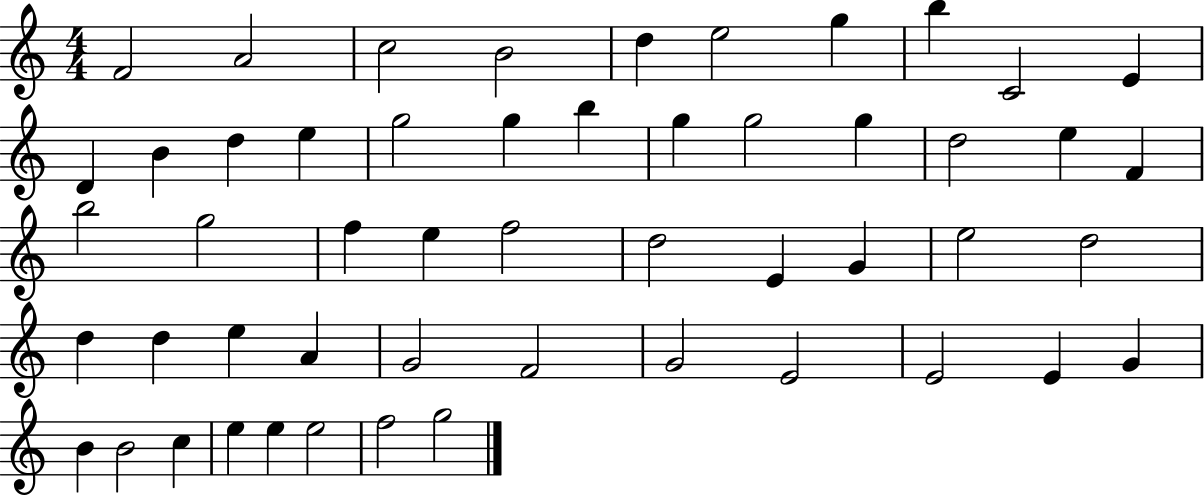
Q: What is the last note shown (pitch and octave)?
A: G5